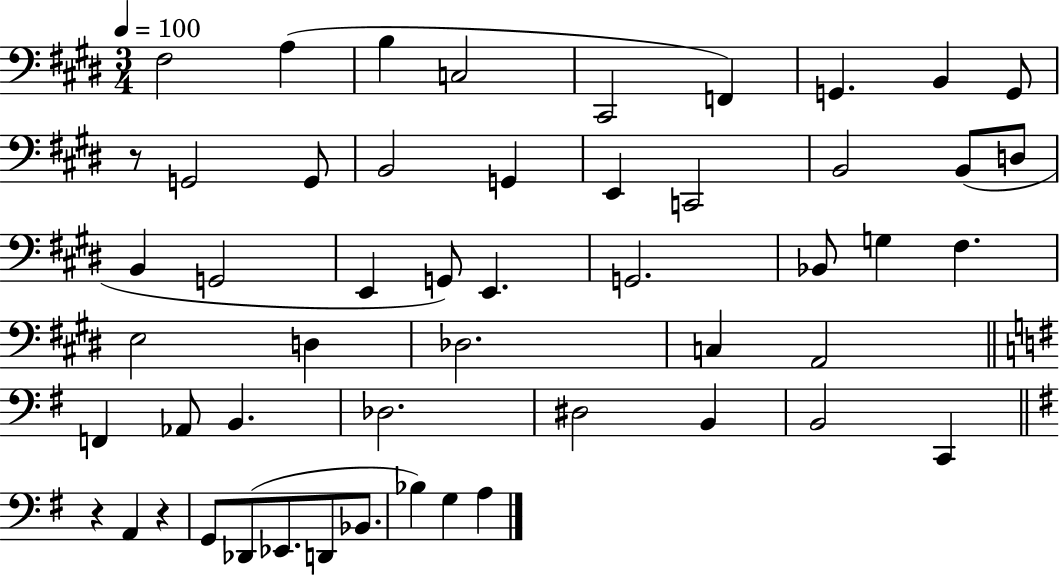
{
  \clef bass
  \numericTimeSignature
  \time 3/4
  \key e \major
  \tempo 4 = 100
  fis2 a4( | b4 c2 | cis,2 f,4) | g,4. b,4 g,8 | \break r8 g,2 g,8 | b,2 g,4 | e,4 c,2 | b,2 b,8( d8 | \break b,4 g,2 | e,4 g,8) e,4. | g,2. | bes,8 g4 fis4. | \break e2 d4 | des2. | c4 a,2 | \bar "||" \break \key e \minor f,4 aes,8 b,4. | des2. | dis2 b,4 | b,2 c,4 | \break \bar "||" \break \key g \major r4 a,4 r4 | g,8 des,8( ees,8. d,8 bes,8. | bes4) g4 a4 | \bar "|."
}